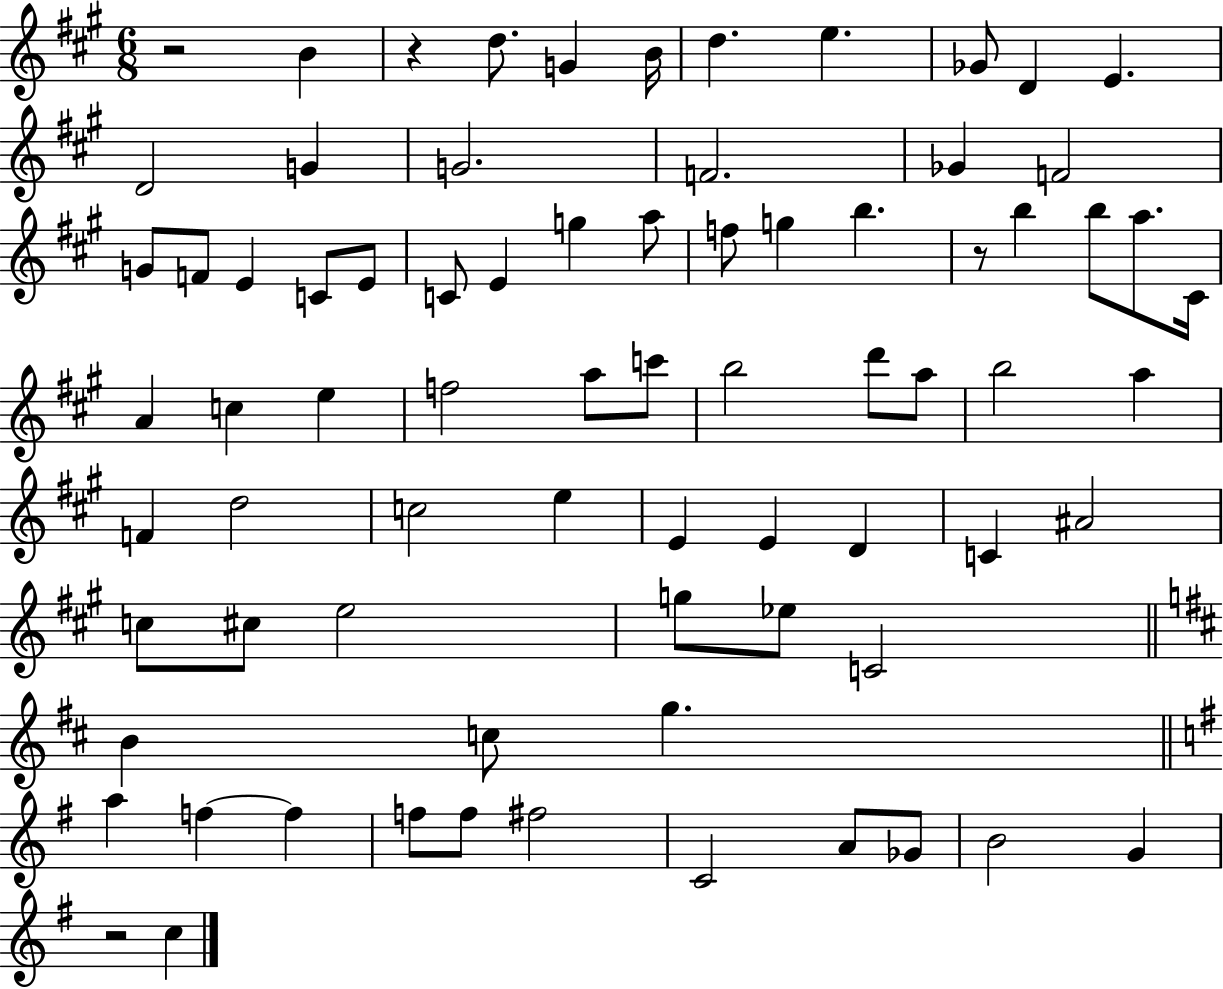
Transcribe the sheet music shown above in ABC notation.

X:1
T:
M:6/8
L:1/8
K:A
z4 B2 | z2 d3/2 =G2 B/2 | d3 e3 | _G D2 E3 |
D4 =G2 | =G6 | =F6 | _G2 =F4 |
=G =F E2 =C E | =C E2 =g2 a | =f =g2 b3 | z b2 b a3/2 C/2 |
A2 =c2 e2 | =f4 a =c' | b4 d' a | b4 a2 |
=F2 d4 | =c4 e2 | E2 E2 D2 | =C2 ^A4 |
=c ^c e4 | =g _e =C4 ||
K:D
B2 =c g3 ||
K:Em
a2 =f2- =f2 | =f =f ^f4 | C4 A _G | B4 G2 |
z4 c2 |]